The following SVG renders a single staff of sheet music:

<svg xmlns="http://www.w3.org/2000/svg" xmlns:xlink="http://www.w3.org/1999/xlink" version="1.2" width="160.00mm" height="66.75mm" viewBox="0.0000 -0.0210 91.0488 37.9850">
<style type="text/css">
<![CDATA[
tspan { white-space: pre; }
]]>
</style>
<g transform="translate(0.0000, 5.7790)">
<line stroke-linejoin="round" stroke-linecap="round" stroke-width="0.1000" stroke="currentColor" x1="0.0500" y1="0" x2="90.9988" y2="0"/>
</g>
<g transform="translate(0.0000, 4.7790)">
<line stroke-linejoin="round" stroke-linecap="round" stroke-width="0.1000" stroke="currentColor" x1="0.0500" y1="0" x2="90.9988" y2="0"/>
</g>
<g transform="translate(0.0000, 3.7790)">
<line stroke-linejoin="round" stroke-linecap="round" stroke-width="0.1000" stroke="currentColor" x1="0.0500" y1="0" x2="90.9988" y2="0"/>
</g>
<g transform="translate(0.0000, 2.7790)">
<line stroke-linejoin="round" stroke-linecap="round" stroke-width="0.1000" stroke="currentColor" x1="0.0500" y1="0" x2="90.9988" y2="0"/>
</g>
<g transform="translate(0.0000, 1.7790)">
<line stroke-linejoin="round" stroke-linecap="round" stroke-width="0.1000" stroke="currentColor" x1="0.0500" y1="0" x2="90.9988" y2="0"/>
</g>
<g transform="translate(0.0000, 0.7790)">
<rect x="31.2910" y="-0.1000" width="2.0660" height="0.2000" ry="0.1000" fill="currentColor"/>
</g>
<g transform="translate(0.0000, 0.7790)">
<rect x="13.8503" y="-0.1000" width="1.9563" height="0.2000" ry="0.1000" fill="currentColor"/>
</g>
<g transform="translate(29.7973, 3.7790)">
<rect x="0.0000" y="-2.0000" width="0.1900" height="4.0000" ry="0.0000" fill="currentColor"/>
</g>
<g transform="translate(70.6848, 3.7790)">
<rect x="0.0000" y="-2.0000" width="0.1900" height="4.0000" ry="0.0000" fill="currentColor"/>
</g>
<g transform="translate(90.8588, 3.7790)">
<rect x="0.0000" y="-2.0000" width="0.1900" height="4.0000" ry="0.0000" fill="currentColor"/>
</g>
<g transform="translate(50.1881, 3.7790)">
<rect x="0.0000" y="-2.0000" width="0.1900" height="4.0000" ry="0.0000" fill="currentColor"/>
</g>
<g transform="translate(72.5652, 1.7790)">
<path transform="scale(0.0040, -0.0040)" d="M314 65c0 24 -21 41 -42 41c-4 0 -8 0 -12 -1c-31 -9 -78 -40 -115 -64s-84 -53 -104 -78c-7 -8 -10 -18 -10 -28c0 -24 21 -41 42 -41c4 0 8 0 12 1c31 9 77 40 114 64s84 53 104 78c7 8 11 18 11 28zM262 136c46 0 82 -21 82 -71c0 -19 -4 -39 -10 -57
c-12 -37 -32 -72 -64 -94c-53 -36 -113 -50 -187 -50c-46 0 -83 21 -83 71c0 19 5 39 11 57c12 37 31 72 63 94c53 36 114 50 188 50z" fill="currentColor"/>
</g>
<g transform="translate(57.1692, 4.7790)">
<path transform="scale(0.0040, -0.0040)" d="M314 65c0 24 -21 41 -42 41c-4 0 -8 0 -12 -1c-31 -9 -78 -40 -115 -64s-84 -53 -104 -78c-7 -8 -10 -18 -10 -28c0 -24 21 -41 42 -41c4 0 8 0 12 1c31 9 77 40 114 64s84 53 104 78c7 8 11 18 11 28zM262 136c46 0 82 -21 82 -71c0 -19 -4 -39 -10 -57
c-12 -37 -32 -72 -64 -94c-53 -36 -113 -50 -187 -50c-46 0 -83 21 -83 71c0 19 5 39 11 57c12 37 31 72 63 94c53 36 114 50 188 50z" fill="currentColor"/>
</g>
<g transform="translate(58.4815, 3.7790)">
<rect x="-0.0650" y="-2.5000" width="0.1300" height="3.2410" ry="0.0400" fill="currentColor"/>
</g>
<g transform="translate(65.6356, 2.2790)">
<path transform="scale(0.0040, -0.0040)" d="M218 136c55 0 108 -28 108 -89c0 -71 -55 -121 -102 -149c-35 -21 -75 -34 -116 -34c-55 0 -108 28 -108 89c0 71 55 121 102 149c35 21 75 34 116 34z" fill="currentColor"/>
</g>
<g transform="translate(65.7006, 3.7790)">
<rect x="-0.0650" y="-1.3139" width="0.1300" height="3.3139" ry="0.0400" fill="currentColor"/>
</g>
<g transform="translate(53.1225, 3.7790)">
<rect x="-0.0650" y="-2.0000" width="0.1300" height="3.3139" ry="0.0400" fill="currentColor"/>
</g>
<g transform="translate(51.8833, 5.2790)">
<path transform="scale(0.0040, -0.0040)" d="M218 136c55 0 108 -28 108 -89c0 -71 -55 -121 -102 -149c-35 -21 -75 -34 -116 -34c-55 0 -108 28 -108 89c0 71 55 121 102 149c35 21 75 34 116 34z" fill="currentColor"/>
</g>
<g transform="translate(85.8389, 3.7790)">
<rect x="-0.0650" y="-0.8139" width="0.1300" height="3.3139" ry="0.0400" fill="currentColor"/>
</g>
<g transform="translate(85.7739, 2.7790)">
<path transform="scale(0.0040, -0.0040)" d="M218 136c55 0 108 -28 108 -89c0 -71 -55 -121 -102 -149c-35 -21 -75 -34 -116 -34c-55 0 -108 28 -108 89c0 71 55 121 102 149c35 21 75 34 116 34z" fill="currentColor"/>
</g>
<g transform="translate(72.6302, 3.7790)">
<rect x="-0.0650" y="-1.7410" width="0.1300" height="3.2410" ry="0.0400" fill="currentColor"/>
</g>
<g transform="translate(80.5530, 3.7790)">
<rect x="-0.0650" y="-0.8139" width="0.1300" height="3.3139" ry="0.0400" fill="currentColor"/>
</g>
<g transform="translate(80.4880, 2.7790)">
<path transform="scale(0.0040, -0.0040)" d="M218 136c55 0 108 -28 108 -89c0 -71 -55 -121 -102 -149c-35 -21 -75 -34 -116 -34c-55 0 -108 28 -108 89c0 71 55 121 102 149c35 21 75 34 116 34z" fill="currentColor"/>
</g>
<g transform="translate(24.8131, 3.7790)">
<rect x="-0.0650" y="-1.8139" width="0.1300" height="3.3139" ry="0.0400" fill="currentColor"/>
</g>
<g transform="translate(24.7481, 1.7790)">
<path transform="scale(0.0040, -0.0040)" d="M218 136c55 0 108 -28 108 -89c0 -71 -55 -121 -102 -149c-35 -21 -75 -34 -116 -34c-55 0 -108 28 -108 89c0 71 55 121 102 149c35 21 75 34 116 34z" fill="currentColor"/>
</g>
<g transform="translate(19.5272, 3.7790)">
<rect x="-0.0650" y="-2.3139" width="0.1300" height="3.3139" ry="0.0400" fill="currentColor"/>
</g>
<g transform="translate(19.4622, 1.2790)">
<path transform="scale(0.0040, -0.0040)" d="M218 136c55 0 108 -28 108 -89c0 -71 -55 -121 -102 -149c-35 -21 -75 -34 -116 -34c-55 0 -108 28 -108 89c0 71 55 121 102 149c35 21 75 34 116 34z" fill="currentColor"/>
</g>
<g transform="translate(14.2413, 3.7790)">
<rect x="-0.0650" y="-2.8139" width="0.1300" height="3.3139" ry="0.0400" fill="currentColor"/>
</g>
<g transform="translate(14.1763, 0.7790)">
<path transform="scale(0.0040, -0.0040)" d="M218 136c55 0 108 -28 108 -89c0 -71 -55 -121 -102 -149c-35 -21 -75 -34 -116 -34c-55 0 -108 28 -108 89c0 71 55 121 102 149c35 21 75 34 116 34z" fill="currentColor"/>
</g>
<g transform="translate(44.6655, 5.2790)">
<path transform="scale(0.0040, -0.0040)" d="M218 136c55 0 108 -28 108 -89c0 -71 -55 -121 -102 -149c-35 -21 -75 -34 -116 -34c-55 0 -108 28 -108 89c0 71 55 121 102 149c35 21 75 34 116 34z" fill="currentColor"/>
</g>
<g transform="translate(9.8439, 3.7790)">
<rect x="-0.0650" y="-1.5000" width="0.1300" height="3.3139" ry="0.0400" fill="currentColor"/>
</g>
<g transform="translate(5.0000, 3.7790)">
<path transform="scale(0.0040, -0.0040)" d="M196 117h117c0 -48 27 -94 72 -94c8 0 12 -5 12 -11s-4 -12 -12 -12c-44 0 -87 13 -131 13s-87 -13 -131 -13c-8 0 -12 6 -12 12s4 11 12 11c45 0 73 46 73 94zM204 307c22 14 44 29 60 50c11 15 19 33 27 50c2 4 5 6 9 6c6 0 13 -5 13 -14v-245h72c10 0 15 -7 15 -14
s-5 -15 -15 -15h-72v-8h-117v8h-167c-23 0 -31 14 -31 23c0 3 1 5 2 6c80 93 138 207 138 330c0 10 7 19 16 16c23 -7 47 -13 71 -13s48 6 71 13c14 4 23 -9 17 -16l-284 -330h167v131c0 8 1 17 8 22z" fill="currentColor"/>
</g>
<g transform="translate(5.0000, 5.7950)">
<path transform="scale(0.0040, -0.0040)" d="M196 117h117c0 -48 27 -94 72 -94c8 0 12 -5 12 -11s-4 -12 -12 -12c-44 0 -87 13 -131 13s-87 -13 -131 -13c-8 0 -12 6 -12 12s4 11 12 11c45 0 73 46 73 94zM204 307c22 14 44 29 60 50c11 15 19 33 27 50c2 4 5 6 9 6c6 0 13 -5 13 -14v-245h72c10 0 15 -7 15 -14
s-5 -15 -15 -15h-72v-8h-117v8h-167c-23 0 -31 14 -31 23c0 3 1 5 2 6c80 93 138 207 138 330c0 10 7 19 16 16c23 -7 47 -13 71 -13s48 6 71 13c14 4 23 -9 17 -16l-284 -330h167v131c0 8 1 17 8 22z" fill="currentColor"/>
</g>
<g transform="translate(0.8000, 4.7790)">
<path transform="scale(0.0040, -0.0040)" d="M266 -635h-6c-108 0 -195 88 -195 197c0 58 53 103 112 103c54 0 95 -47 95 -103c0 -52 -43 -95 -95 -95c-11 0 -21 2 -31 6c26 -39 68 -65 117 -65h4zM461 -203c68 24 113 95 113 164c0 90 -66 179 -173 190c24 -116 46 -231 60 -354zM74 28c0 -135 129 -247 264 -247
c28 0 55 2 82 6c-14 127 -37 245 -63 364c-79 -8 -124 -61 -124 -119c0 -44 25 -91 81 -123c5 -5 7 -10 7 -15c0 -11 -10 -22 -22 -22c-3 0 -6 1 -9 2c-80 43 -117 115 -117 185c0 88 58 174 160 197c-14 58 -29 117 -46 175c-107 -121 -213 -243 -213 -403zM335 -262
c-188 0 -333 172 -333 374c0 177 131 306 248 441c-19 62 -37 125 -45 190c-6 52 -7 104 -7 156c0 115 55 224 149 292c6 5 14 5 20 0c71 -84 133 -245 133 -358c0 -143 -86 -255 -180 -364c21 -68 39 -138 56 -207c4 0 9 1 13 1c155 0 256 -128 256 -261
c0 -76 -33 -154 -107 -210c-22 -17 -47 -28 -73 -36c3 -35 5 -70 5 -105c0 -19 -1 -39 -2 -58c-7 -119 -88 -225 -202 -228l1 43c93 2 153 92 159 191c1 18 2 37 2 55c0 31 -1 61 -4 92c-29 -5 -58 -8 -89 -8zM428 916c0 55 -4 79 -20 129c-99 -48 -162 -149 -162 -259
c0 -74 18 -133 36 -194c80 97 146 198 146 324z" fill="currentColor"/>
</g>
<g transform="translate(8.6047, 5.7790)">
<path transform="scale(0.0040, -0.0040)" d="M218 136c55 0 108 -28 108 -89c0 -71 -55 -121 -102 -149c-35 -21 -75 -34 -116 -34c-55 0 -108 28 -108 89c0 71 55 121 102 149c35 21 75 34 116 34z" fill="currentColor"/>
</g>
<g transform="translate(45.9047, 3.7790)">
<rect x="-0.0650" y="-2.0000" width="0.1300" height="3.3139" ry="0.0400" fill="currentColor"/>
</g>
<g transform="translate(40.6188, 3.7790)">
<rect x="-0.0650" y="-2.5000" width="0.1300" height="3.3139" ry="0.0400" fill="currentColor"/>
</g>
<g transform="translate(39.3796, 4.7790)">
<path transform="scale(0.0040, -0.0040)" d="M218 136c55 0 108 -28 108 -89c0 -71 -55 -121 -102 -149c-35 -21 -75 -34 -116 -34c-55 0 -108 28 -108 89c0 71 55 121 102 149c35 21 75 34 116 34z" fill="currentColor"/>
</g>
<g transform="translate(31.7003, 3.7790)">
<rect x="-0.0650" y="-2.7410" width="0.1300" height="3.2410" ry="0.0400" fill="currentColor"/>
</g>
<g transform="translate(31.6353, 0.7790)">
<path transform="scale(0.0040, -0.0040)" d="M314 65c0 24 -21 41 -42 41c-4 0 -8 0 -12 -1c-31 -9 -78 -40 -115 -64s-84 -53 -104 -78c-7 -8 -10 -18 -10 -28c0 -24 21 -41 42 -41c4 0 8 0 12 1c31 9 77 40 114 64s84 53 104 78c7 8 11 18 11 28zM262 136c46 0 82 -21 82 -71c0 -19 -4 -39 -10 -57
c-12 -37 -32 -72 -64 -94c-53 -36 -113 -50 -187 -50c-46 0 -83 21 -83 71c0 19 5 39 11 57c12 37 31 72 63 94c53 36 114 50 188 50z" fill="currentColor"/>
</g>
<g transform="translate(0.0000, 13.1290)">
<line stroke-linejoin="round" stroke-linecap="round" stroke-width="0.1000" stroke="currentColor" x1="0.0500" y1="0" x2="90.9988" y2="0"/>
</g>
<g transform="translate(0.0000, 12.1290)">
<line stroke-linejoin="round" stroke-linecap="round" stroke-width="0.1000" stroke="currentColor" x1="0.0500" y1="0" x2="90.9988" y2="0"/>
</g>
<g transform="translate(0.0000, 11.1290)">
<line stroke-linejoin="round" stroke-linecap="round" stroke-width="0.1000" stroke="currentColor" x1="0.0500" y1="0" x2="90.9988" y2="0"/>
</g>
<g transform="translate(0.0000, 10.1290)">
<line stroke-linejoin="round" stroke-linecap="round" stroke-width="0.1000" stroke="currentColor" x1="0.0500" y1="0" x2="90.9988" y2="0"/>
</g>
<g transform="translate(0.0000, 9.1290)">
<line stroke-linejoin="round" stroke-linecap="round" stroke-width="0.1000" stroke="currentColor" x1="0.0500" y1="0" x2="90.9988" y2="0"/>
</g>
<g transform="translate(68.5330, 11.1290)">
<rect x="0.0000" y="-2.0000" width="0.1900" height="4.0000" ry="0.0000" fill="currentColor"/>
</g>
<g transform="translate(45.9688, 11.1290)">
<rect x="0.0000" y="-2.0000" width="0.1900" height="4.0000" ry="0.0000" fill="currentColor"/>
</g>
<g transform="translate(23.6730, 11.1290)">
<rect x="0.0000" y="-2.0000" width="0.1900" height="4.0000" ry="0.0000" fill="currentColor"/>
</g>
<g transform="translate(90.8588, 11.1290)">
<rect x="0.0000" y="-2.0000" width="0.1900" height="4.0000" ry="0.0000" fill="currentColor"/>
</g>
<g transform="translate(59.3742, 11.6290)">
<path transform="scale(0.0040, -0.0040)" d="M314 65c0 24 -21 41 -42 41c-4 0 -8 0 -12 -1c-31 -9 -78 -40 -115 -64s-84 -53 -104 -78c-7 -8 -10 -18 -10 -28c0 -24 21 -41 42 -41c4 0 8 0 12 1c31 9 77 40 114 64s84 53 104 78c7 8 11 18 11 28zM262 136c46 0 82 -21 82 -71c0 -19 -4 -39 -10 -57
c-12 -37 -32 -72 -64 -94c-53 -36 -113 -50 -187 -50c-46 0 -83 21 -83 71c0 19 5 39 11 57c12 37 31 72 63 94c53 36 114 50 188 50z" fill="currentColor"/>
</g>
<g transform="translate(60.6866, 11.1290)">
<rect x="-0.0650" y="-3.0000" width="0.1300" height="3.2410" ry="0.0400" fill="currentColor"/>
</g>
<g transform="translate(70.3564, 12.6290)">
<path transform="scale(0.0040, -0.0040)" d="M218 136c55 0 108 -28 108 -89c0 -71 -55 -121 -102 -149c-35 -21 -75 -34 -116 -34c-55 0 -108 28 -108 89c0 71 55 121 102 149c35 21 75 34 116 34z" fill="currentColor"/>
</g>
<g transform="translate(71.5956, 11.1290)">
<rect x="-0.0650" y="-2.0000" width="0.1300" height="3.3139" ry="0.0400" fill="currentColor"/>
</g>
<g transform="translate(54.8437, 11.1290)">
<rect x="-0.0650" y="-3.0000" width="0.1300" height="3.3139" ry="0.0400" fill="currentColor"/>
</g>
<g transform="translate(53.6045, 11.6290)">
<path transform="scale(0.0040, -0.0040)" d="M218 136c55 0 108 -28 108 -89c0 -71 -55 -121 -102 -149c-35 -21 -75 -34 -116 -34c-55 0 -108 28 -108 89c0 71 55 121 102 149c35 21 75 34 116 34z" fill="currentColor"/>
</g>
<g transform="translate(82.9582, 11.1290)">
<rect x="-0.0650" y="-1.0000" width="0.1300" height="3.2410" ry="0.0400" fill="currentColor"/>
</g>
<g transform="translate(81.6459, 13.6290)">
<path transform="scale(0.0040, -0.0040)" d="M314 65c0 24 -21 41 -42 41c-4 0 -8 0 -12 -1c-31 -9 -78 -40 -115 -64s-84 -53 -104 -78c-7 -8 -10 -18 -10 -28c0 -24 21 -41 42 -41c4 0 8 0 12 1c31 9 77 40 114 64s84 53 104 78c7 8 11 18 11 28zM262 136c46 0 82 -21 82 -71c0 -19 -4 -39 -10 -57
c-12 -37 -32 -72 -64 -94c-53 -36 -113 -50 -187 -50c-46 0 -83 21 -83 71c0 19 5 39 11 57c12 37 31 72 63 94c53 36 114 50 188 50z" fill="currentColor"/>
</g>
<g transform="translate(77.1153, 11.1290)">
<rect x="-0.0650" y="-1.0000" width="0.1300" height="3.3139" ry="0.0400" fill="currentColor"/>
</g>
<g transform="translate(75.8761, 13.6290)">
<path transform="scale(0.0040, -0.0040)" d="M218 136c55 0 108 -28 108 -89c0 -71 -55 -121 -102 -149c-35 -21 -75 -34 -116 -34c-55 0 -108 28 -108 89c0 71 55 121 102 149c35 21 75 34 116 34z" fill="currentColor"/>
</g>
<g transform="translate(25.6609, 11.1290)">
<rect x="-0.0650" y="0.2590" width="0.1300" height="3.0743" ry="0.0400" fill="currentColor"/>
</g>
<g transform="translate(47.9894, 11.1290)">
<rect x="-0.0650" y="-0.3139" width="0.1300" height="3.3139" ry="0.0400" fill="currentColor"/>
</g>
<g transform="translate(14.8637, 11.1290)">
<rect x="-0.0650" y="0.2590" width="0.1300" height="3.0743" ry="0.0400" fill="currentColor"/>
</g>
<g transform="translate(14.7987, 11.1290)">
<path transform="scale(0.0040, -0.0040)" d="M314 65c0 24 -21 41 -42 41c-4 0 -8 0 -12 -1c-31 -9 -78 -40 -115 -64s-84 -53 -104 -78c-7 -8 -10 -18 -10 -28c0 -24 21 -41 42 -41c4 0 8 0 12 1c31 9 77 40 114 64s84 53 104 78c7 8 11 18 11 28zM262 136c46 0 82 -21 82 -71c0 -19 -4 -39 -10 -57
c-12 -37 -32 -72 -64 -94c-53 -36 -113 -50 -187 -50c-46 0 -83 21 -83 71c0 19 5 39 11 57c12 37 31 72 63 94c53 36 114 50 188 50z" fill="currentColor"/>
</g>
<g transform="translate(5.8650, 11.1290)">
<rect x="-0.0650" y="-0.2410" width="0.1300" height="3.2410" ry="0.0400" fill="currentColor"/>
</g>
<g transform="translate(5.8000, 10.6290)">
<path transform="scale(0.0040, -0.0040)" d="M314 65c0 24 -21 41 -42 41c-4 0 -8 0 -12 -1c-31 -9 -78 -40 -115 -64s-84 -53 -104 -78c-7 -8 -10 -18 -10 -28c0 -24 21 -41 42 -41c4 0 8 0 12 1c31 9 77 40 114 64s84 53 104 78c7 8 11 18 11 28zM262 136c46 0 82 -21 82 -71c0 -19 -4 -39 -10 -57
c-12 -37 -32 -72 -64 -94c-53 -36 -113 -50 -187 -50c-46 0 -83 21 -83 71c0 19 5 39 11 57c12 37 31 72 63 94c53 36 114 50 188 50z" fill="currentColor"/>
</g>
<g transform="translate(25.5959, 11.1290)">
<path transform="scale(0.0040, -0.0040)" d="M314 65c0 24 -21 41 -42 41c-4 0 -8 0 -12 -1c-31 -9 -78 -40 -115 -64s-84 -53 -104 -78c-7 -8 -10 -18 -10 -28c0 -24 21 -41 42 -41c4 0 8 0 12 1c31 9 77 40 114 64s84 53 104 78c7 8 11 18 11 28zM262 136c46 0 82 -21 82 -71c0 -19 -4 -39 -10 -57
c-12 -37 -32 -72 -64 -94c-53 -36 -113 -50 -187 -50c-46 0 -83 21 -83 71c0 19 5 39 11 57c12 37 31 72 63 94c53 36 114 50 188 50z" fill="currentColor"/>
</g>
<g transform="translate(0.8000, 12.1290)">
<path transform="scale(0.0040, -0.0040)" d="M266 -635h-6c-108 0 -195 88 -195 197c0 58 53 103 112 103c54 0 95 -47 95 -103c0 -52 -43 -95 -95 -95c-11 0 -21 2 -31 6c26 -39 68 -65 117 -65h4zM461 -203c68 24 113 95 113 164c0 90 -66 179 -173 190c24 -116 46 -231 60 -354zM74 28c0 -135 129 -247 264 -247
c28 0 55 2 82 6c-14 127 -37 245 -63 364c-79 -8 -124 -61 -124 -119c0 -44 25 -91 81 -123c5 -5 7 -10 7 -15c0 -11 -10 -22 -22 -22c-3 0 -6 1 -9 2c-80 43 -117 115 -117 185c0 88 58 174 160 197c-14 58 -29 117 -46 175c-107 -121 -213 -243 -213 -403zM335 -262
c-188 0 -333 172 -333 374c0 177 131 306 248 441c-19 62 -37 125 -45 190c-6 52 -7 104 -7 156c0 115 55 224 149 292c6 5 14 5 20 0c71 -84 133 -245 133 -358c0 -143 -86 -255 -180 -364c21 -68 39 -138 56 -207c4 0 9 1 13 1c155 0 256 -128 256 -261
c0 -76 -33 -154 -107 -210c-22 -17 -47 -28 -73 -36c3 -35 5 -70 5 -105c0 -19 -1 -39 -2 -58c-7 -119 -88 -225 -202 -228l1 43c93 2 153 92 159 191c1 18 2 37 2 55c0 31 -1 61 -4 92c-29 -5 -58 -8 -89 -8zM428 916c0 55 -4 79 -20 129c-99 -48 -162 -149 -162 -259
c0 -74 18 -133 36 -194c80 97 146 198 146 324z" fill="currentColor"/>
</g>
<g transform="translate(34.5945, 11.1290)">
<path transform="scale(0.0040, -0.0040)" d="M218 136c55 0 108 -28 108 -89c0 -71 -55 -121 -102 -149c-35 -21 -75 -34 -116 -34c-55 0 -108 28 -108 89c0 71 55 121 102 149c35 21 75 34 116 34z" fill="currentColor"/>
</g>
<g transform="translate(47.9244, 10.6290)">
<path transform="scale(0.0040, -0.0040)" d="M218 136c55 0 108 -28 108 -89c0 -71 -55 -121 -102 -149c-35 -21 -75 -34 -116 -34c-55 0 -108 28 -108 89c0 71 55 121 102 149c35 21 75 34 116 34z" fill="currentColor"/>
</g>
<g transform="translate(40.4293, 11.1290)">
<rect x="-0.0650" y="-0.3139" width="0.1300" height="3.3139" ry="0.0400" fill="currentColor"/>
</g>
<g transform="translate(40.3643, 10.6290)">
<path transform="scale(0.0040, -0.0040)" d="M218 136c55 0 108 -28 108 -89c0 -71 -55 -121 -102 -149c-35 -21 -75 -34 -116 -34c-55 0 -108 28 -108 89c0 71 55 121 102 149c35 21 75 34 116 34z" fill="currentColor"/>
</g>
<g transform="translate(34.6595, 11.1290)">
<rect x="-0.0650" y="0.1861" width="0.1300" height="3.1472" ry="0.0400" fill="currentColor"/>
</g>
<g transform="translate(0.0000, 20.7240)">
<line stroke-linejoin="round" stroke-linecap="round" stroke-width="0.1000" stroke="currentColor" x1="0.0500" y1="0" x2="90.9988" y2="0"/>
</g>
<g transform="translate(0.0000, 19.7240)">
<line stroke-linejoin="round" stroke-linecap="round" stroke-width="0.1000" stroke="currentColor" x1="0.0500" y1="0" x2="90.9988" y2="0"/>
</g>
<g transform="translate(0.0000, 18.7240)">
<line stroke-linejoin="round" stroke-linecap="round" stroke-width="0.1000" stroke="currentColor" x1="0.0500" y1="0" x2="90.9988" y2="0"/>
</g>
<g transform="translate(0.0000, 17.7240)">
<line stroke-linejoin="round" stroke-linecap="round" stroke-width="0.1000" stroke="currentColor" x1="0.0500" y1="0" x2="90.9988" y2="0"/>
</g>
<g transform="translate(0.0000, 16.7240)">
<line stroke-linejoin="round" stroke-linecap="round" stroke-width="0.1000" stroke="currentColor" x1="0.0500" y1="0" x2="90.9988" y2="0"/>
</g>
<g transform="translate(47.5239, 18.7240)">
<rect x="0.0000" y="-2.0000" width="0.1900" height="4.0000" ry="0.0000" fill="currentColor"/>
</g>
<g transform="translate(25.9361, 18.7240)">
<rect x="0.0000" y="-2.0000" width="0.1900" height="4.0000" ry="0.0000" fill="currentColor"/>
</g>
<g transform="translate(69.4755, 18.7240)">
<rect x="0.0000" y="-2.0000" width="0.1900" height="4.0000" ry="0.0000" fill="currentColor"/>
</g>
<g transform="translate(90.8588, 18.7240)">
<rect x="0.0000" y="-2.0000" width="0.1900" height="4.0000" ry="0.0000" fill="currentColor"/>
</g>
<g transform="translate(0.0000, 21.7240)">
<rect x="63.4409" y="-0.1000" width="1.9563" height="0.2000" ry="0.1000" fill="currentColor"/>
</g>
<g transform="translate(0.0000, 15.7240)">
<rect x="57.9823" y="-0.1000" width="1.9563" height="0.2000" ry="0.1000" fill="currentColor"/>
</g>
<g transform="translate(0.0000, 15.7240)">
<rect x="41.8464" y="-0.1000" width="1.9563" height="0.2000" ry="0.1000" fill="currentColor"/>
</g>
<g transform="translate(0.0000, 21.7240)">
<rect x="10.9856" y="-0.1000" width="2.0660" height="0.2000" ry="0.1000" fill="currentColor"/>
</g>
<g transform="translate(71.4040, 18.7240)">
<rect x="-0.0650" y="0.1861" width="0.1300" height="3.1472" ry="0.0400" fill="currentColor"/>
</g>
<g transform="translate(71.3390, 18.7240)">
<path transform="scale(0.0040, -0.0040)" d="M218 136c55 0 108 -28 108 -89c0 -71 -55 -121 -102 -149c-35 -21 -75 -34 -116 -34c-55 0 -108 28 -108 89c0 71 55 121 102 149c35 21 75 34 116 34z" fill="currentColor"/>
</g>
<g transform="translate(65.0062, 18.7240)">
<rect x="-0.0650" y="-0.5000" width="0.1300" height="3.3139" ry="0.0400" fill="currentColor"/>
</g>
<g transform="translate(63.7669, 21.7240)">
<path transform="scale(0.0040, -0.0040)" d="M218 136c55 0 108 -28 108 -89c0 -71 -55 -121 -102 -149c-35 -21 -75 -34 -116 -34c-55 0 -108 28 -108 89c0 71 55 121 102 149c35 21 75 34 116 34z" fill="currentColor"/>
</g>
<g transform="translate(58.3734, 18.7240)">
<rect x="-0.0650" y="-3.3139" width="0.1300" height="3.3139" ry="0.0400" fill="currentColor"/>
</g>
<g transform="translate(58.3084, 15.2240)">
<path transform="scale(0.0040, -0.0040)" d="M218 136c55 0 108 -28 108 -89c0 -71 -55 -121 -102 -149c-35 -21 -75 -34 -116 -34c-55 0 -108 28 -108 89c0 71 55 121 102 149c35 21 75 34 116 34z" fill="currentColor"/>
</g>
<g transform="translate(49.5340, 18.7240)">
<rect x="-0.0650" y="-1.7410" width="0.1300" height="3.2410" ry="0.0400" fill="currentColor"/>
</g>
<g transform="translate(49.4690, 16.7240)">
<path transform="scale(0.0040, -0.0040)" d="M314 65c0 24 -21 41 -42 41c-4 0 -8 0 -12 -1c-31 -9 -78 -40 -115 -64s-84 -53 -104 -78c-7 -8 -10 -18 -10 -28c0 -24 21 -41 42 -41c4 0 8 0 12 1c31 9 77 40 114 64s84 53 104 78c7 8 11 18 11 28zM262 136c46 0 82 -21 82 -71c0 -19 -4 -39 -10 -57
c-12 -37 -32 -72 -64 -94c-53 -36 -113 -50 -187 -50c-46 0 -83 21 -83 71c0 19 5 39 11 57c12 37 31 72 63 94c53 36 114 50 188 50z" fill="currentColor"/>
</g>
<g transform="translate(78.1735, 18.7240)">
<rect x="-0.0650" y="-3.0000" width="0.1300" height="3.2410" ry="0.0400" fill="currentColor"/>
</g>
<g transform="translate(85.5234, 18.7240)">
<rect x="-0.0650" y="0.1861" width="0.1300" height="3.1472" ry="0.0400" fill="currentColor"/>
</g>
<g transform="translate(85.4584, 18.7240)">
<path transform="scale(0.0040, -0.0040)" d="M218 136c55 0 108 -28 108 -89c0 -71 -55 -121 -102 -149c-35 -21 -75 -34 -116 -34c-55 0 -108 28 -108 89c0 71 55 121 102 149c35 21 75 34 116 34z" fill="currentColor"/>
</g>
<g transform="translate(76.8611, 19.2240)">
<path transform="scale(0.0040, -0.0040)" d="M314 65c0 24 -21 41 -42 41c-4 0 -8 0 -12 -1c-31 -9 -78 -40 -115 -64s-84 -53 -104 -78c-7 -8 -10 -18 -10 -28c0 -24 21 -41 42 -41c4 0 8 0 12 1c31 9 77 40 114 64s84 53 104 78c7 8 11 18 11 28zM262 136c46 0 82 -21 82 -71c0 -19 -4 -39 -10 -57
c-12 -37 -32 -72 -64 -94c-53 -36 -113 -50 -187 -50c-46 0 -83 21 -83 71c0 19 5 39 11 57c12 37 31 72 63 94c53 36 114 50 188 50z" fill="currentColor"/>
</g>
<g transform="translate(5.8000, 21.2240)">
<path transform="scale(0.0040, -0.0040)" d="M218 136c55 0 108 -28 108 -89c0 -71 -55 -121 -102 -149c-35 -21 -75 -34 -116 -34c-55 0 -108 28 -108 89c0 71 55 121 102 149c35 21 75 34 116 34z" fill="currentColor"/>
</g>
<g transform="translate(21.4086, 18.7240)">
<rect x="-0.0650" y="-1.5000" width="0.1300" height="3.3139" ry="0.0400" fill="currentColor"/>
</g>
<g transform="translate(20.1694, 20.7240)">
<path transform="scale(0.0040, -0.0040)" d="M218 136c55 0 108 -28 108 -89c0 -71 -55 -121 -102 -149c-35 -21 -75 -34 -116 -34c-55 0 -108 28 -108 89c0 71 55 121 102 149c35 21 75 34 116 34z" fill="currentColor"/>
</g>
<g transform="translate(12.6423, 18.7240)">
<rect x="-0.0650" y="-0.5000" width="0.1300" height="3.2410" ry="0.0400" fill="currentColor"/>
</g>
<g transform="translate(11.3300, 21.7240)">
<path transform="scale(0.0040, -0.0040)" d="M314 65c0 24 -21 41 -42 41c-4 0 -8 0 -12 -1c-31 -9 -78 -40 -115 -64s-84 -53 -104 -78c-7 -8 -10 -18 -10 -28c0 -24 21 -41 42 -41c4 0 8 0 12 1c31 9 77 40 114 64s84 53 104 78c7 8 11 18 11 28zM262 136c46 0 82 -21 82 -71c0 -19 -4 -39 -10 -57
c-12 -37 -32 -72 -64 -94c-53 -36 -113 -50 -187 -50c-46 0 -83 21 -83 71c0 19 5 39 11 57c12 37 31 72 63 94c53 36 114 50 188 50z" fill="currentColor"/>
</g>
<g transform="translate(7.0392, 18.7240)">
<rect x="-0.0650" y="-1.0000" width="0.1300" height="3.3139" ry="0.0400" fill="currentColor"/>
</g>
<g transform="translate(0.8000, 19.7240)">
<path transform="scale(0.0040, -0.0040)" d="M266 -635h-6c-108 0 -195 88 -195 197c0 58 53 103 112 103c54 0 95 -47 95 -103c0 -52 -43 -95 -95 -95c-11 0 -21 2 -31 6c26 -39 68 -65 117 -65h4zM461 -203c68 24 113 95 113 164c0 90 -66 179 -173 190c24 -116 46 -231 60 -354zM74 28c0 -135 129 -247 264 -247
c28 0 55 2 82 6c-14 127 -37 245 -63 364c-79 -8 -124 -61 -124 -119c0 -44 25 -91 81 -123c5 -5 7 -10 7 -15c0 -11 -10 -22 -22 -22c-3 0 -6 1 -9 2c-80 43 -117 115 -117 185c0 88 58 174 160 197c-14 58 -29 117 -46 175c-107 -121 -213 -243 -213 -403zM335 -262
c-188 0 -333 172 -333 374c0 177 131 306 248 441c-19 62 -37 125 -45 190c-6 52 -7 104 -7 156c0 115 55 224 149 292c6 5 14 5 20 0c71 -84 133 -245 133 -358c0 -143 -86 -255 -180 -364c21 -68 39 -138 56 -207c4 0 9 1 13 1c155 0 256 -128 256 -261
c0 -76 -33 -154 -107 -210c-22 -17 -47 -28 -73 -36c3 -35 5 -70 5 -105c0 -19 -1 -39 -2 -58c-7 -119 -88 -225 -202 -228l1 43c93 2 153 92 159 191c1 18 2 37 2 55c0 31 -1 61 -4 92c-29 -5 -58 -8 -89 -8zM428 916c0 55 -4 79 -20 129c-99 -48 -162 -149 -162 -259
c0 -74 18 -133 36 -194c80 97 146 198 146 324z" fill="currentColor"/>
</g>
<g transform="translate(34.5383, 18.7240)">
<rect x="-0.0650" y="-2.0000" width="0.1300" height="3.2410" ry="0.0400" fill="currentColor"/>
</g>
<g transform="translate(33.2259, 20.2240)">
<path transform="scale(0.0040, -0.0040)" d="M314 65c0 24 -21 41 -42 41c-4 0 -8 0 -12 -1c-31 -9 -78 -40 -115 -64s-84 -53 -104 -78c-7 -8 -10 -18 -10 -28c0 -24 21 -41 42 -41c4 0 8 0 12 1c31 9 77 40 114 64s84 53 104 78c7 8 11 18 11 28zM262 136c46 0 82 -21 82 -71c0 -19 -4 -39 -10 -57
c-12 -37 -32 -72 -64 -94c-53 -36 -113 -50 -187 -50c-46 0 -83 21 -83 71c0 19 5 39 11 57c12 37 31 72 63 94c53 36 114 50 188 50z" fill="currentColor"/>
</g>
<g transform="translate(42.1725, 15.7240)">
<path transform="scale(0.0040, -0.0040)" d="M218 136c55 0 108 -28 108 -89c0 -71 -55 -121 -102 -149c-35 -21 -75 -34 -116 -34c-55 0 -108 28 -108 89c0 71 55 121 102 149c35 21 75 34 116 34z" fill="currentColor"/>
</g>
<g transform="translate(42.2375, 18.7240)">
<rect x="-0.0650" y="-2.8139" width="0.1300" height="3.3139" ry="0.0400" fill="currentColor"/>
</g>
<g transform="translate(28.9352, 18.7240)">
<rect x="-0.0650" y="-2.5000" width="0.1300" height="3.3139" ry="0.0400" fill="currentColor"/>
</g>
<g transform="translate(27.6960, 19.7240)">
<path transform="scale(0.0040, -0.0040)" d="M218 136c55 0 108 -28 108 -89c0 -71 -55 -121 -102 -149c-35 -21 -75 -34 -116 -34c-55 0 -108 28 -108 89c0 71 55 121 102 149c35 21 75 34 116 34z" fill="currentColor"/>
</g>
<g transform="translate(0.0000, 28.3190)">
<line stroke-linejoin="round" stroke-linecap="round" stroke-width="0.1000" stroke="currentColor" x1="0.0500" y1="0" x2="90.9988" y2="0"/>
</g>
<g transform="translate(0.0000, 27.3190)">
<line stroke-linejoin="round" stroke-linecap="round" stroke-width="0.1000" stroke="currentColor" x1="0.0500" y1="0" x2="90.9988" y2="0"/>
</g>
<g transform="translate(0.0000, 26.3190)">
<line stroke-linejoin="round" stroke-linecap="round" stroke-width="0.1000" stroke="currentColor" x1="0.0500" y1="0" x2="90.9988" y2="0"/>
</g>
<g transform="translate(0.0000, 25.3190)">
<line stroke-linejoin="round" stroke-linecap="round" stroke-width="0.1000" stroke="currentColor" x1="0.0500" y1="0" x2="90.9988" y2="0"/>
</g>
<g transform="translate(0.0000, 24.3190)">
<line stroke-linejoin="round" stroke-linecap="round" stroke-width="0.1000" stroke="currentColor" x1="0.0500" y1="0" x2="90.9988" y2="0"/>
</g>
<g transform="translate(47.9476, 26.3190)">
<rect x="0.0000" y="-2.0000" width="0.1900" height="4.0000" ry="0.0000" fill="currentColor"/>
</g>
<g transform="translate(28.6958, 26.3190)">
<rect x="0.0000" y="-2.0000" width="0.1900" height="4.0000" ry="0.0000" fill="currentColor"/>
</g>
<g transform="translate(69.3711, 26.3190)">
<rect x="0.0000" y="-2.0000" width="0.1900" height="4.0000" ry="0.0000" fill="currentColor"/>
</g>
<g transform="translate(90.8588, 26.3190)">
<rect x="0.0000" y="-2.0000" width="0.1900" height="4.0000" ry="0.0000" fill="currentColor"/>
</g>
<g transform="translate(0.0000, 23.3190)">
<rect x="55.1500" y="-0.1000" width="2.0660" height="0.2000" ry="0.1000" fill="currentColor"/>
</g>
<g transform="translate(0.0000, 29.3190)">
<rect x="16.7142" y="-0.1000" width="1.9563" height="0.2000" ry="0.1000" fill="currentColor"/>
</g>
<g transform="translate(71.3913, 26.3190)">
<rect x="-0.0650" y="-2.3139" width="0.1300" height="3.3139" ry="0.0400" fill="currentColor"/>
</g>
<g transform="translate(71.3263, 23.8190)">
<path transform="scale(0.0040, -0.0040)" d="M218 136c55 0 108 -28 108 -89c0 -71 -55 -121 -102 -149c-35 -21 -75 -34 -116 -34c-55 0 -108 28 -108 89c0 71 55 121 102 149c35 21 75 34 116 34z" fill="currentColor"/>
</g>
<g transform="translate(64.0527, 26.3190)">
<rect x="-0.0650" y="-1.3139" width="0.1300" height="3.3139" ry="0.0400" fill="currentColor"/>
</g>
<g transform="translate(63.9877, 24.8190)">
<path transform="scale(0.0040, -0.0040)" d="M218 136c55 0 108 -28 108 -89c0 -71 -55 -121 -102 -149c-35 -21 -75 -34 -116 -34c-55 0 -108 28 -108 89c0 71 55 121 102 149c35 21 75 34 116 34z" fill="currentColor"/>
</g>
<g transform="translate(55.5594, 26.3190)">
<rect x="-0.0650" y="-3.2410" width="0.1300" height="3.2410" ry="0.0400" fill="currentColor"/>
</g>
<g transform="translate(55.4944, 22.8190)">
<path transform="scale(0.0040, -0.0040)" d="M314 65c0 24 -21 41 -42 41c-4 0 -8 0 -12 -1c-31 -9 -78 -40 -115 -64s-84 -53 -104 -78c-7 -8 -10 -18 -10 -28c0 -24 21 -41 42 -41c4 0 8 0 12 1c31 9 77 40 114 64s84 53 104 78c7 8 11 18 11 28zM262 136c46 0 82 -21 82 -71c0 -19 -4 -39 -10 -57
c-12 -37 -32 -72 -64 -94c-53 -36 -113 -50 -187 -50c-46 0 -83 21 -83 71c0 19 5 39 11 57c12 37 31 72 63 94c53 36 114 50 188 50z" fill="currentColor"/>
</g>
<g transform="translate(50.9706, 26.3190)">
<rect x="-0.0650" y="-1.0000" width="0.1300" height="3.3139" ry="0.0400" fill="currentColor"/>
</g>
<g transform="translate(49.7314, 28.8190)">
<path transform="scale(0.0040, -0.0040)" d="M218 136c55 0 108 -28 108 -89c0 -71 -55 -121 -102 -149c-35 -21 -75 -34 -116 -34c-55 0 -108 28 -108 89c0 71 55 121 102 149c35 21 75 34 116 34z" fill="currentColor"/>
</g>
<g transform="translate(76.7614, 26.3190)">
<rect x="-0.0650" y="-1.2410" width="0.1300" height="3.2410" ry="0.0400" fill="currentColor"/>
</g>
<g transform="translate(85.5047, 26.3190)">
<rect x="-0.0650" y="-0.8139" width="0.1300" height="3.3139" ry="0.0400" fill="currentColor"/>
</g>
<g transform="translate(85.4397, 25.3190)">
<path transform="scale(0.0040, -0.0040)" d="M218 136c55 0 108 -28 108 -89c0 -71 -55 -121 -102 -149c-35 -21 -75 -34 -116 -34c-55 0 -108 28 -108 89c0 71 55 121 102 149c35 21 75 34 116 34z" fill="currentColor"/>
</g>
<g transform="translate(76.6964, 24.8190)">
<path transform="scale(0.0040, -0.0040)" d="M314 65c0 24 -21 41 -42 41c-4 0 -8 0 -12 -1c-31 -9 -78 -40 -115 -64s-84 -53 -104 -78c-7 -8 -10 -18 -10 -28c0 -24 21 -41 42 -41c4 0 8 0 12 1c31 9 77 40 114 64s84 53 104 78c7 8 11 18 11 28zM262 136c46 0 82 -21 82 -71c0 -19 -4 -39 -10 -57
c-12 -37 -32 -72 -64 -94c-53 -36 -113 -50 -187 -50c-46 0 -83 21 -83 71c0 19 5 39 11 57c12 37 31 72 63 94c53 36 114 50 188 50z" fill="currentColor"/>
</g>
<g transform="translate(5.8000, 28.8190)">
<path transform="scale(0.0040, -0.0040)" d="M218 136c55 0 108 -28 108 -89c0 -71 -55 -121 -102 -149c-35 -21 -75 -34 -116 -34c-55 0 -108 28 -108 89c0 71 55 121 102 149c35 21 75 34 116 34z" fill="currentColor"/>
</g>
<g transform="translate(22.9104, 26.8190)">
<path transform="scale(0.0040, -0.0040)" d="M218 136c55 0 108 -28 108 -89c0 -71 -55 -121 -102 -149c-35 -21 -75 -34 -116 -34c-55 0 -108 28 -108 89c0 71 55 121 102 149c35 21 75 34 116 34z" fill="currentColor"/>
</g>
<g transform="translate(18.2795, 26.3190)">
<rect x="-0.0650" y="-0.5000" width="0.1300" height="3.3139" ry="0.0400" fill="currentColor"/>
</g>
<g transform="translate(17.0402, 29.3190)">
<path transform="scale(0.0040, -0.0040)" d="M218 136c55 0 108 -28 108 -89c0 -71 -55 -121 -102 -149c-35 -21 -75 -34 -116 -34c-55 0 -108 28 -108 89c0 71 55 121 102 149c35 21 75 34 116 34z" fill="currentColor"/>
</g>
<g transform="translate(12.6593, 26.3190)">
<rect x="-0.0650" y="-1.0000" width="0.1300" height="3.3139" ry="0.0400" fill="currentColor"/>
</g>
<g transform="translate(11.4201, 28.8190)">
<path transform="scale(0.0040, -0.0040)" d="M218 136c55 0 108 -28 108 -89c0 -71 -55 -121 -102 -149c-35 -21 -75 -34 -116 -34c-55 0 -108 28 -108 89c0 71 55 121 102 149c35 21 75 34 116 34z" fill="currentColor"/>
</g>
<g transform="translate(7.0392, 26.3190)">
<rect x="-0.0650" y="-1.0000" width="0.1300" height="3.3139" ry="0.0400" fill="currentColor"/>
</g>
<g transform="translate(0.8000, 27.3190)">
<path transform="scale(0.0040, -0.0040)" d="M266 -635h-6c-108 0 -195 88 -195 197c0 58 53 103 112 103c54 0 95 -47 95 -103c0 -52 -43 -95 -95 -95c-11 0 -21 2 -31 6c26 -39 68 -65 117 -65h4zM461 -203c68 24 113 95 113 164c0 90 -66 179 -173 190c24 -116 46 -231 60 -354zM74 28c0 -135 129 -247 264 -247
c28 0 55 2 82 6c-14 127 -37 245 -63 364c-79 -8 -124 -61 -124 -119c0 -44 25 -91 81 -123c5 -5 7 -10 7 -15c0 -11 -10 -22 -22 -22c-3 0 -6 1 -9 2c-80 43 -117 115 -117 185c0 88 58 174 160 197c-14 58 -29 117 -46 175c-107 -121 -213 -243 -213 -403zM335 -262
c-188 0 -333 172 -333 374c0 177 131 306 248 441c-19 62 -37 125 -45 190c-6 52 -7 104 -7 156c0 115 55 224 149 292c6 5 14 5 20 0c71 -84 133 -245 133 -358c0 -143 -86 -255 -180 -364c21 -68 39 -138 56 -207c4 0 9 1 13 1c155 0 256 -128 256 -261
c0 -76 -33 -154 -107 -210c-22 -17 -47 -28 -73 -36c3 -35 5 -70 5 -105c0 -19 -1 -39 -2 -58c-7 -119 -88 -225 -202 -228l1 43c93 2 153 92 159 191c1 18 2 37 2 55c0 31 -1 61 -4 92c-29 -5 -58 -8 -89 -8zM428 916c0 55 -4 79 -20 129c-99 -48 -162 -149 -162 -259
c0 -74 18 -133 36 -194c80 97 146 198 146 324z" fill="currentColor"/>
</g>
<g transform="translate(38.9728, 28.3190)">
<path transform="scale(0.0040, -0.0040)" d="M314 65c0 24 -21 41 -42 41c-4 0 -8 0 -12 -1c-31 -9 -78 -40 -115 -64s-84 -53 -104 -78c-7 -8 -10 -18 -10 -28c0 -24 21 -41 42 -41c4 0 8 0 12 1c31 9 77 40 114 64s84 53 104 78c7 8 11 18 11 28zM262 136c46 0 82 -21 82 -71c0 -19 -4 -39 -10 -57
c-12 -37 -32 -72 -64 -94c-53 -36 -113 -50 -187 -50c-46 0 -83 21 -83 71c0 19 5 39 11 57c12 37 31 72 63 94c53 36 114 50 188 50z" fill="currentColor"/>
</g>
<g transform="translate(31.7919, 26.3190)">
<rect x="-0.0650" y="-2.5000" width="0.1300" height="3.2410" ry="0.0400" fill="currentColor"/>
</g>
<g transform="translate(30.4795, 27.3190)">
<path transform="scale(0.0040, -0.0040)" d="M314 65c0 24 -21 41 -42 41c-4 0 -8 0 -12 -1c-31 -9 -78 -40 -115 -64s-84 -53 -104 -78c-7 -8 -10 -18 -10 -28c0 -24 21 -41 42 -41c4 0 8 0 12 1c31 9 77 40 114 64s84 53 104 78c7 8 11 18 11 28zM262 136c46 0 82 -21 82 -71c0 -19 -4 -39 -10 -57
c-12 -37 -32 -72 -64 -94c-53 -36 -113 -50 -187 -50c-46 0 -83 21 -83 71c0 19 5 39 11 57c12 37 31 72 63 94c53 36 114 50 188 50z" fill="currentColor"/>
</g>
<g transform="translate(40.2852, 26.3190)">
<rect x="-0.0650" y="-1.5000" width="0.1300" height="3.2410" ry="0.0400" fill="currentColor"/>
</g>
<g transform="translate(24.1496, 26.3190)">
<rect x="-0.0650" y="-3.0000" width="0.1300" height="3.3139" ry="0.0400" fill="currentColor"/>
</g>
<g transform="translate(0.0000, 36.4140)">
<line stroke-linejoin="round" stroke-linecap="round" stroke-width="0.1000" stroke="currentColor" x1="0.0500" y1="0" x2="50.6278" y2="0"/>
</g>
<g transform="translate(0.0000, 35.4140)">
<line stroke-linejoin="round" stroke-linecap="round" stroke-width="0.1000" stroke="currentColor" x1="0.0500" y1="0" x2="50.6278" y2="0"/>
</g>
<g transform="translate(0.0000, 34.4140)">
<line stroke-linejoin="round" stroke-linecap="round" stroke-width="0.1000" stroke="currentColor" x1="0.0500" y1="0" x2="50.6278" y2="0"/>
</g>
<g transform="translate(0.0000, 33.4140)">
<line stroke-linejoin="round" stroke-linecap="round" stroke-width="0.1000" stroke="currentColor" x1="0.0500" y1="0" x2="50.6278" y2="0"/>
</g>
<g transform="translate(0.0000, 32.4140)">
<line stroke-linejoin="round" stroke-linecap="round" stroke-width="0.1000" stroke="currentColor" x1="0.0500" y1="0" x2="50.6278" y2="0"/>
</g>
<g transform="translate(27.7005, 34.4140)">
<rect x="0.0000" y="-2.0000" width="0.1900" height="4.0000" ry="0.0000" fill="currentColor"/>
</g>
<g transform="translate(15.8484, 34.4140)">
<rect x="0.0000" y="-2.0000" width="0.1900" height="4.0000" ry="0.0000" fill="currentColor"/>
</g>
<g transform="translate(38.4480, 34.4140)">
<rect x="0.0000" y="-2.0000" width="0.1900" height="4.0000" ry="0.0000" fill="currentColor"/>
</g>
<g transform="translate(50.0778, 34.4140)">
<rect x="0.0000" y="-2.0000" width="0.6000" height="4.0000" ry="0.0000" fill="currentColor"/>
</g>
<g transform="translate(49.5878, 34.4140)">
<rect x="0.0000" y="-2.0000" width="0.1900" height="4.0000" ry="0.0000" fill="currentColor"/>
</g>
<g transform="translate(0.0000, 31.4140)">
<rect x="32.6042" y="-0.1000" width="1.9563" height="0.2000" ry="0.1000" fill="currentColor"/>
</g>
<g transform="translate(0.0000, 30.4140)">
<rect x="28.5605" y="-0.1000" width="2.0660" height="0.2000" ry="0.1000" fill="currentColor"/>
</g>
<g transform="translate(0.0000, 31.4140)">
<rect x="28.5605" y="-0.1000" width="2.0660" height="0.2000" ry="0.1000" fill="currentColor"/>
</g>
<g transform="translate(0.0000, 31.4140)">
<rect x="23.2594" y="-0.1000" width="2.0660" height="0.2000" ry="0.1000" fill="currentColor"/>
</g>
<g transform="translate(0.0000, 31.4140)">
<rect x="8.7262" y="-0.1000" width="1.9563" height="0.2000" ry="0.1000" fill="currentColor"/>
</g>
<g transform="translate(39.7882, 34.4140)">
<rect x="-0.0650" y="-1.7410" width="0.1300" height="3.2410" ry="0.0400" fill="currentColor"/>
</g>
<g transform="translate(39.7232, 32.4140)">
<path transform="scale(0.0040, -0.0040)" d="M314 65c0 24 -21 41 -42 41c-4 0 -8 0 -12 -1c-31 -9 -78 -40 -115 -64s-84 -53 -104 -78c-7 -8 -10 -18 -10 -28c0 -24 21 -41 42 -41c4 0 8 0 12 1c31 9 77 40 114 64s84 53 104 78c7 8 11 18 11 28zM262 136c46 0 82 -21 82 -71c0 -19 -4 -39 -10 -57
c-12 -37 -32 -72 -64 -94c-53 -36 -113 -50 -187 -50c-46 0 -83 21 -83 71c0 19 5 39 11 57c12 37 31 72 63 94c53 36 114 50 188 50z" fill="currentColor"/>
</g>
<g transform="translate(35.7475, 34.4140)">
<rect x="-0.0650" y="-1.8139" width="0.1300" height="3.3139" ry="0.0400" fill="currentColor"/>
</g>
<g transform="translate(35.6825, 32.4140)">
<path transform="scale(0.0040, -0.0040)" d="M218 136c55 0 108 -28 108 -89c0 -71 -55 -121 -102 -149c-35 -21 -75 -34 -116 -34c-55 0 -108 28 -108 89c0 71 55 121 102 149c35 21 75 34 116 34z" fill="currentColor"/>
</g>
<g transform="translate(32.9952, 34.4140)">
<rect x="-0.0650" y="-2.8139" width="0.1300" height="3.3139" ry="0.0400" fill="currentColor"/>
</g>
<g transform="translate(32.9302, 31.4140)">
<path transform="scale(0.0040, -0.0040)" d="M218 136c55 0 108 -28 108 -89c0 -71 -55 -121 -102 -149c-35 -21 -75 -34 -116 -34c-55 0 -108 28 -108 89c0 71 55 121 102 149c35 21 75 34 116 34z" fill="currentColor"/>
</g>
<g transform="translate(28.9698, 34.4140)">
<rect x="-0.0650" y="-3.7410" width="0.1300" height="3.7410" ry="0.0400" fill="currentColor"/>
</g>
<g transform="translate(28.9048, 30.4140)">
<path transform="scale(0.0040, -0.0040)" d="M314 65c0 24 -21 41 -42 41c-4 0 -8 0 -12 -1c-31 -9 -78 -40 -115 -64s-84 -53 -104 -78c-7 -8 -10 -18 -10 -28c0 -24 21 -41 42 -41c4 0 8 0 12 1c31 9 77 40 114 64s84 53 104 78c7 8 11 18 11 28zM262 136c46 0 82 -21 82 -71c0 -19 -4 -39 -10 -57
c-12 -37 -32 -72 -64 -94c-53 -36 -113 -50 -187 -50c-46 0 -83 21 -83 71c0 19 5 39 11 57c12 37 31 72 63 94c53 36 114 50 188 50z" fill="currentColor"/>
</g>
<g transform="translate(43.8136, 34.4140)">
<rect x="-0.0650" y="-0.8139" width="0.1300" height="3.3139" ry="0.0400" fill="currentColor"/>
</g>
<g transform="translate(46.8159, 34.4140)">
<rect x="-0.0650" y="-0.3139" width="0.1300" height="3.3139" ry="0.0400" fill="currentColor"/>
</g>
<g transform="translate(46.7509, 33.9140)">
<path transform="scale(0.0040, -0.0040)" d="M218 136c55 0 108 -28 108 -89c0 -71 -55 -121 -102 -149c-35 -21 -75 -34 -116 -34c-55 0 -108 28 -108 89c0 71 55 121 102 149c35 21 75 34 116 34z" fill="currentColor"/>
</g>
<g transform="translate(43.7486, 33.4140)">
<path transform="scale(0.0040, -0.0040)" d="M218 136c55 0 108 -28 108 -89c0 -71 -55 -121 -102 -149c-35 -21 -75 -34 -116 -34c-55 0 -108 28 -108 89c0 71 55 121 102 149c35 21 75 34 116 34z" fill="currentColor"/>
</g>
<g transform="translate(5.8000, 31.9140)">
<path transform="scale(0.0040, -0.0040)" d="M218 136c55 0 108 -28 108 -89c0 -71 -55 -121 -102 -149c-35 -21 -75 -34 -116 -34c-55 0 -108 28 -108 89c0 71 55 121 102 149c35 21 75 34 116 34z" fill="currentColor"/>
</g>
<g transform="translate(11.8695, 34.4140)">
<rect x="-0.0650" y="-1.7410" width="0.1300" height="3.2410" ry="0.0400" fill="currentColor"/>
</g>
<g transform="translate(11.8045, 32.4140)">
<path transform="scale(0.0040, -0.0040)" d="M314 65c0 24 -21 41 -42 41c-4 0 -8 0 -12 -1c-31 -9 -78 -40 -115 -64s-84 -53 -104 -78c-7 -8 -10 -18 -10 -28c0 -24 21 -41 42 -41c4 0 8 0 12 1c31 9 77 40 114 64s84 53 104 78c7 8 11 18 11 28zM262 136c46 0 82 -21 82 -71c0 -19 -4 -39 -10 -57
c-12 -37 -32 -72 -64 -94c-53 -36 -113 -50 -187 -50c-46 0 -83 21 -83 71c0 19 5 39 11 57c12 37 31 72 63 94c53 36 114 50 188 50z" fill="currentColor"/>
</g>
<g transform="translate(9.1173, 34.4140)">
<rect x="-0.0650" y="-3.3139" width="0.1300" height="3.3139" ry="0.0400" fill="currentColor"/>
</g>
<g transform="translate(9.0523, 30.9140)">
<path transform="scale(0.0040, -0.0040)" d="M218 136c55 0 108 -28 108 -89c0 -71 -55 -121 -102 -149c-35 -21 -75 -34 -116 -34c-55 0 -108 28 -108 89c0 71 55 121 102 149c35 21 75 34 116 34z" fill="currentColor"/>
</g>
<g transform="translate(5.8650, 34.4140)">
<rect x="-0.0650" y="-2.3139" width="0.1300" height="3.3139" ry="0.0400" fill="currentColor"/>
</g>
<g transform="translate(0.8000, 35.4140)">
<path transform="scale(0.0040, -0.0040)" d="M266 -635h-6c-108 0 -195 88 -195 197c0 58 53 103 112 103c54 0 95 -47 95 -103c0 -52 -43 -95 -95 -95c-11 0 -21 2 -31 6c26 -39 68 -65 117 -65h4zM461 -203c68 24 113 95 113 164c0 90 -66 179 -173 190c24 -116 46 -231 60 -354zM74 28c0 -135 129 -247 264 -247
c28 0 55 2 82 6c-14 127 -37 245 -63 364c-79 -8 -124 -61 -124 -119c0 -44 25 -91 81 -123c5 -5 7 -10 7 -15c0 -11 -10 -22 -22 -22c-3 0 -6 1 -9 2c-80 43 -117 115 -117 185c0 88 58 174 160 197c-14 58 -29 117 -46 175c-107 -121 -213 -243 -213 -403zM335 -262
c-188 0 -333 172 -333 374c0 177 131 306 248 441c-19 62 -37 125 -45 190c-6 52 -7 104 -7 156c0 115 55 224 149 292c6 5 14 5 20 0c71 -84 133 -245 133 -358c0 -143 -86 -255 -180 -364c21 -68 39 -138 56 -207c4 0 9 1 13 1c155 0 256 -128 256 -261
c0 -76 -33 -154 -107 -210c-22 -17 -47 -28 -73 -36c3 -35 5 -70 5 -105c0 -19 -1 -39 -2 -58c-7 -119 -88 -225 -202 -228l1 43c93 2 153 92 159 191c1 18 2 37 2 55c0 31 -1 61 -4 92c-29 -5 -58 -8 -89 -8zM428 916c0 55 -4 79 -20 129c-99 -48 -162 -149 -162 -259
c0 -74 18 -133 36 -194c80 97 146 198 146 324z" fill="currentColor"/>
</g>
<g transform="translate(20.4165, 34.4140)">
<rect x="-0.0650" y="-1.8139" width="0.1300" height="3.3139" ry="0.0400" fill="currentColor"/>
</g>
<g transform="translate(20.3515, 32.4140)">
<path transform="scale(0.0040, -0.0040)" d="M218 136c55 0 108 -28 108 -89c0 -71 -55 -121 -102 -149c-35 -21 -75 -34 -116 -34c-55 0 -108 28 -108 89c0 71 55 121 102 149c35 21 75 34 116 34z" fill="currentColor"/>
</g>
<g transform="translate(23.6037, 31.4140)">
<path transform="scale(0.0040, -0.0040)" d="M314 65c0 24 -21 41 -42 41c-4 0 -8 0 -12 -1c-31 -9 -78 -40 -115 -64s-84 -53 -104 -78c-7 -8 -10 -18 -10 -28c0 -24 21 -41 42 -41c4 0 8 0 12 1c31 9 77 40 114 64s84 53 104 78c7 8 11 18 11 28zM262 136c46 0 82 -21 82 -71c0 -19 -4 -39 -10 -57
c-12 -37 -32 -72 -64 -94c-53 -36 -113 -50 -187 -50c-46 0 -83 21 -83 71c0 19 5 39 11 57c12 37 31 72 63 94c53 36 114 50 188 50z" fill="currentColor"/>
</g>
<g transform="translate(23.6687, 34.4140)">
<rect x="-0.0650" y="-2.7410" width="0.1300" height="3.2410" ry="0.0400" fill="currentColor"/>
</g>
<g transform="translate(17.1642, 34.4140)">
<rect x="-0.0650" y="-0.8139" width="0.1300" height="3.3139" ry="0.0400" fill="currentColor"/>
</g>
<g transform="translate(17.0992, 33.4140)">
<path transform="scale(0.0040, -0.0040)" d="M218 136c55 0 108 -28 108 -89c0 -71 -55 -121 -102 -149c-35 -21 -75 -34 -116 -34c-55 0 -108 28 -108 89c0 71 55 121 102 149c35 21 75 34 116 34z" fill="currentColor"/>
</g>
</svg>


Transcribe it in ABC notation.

X:1
T:
M:4/4
L:1/8
K:C
E2 a2 g2 f2 | a4 G2 F2 | F2 G4 e2 | f4 d2 d2 |
c4 B4 | B4 B2 c2 | c2 A2 A4 | F2 D2 D4 |
D2 C4 E2 | G2 F4 a2 | f4 b2 C2 | B2 A4 B2 |
D2 D2 C2 A2 | G4 E4 | D2 b4 e2 | g2 e4 d2 |
g2 b2 f4 | d2 f2 a4 | c'4 a2 f2 | f4 d2 c2 |]